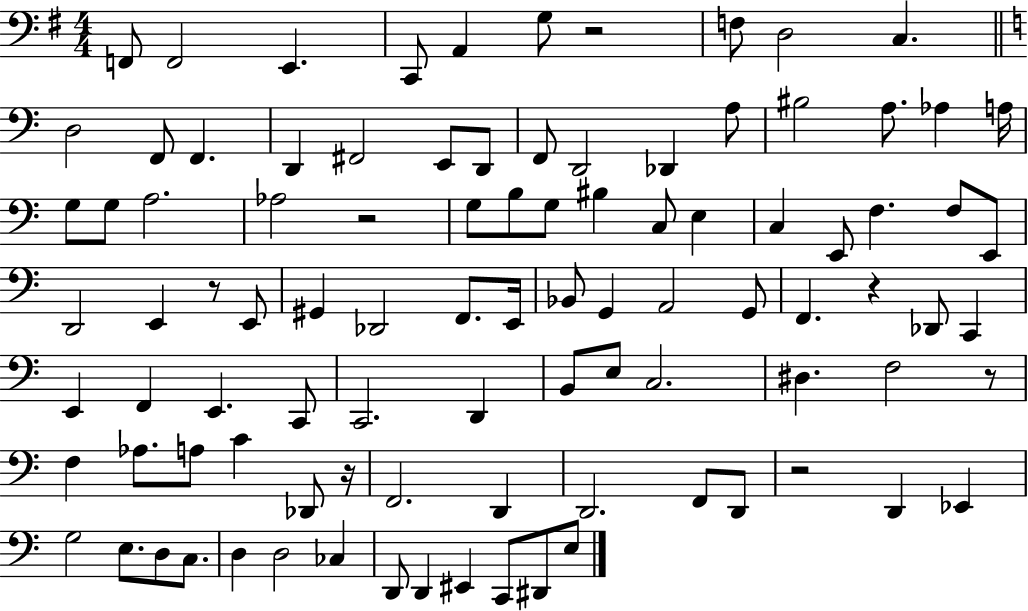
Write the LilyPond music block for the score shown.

{
  \clef bass
  \numericTimeSignature
  \time 4/4
  \key g \major
  f,8 f,2 e,4. | c,8 a,4 g8 r2 | f8 d2 c4. | \bar "||" \break \key a \minor d2 f,8 f,4. | d,4 fis,2 e,8 d,8 | f,8 d,2 des,4 a8 | bis2 a8. aes4 a16 | \break g8 g8 a2. | aes2 r2 | g8 b8 g8 bis4 c8 e4 | c4 e,8 f4. f8 e,8 | \break d,2 e,4 r8 e,8 | gis,4 des,2 f,8. e,16 | bes,8 g,4 a,2 g,8 | f,4. r4 des,8 c,4 | \break e,4 f,4 e,4. c,8 | c,2. d,4 | b,8 e8 c2. | dis4. f2 r8 | \break f4 aes8. a8 c'4 des,8 r16 | f,2. d,4 | d,2. f,8 d,8 | r2 d,4 ees,4 | \break g2 e8. d8 c8. | d4 d2 ces4 | d,8 d,4 eis,4 c,8 dis,8 e8 | \bar "|."
}